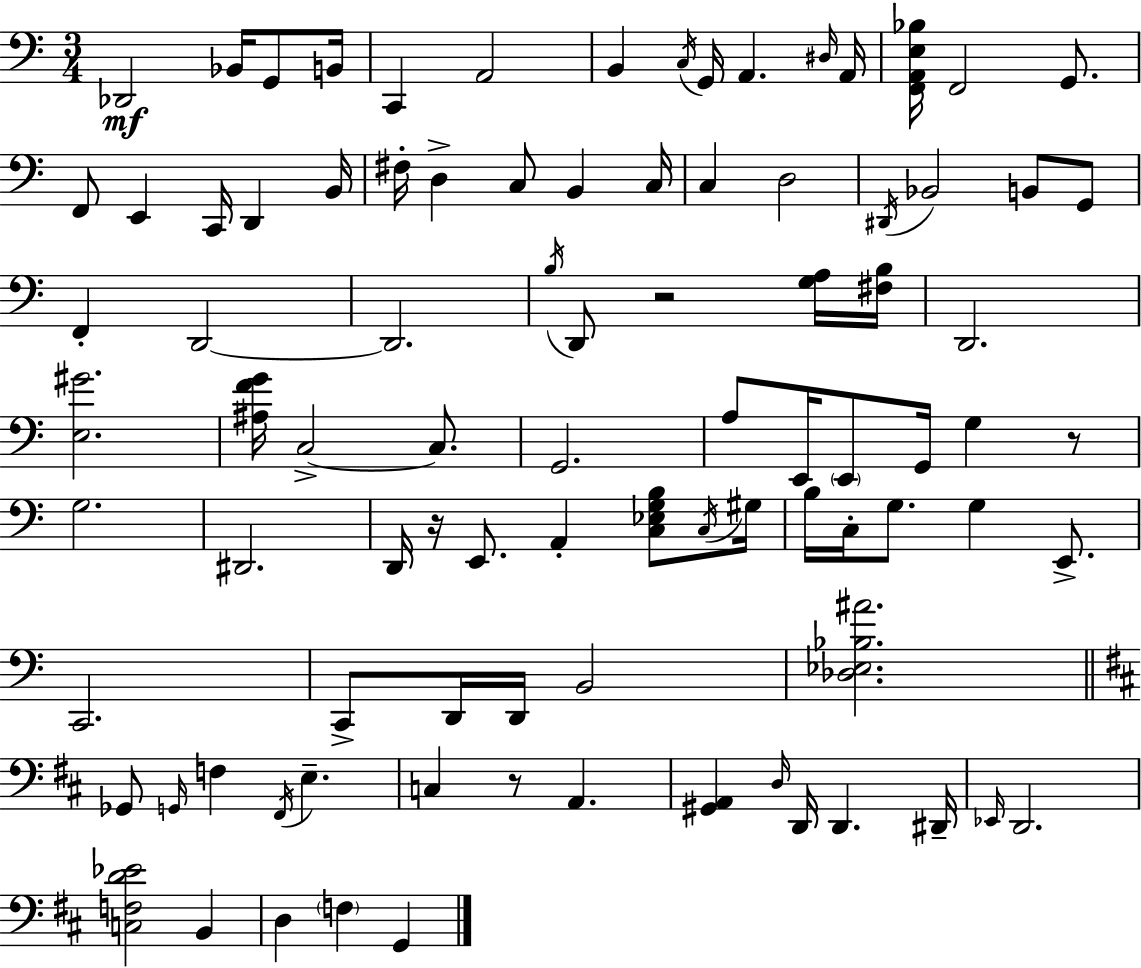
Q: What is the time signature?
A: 3/4